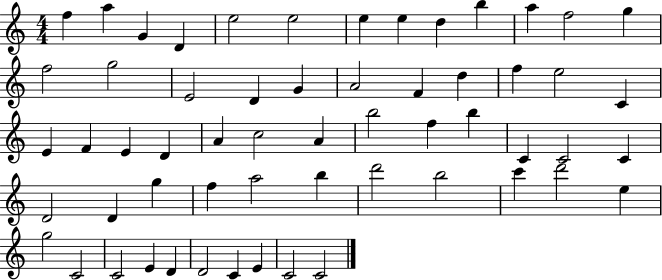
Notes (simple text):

F5/q A5/q G4/q D4/q E5/h E5/h E5/q E5/q D5/q B5/q A5/q F5/h G5/q F5/h G5/h E4/h D4/q G4/q A4/h F4/q D5/q F5/q E5/h C4/q E4/q F4/q E4/q D4/q A4/q C5/h A4/q B5/h F5/q B5/q C4/q C4/h C4/q D4/h D4/q G5/q F5/q A5/h B5/q D6/h B5/h C6/q D6/h E5/q G5/h C4/h C4/h E4/q D4/q D4/h C4/q E4/q C4/h C4/h